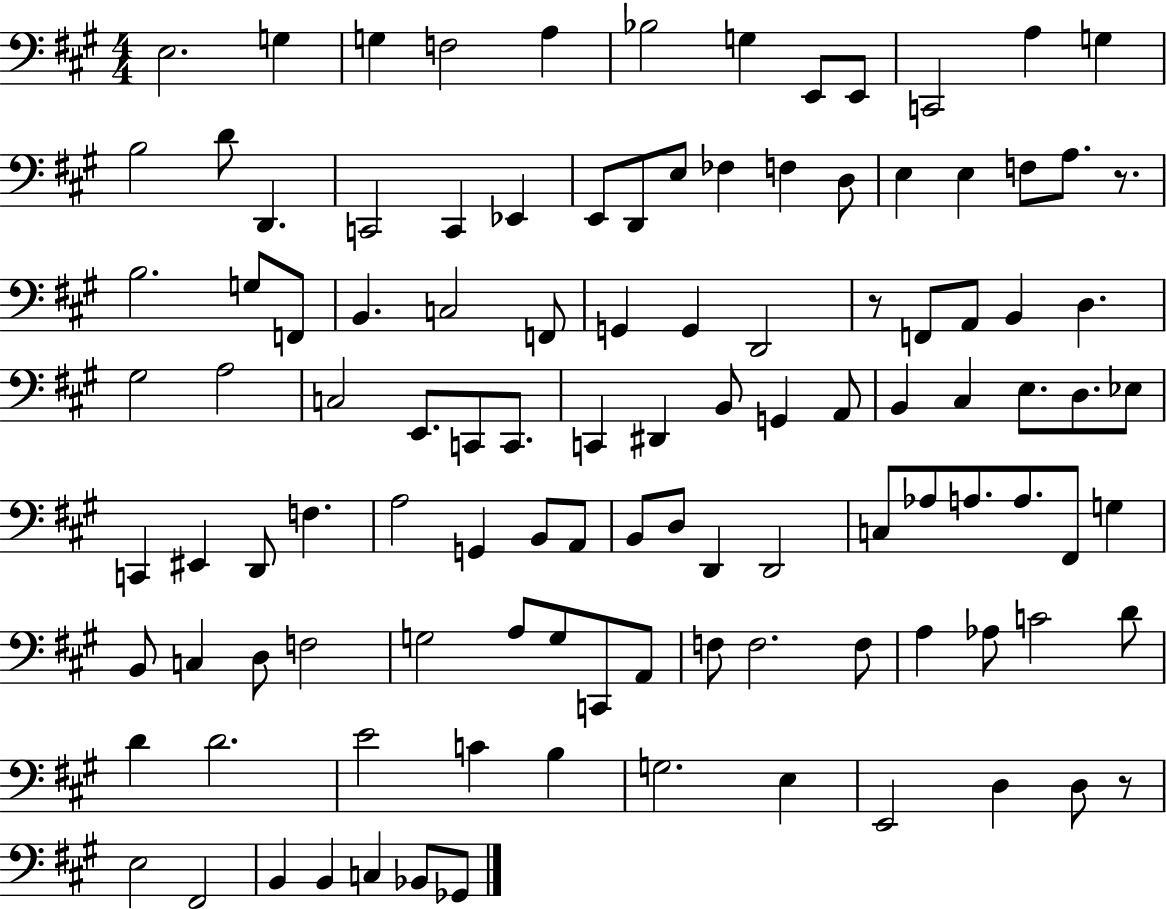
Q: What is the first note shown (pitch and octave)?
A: E3